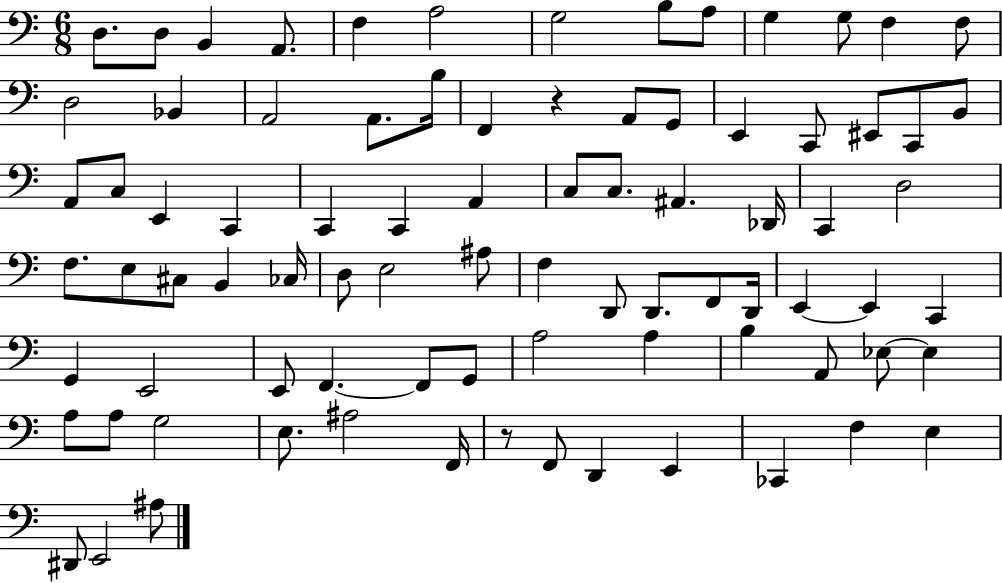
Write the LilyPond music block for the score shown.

{
  \clef bass
  \numericTimeSignature
  \time 6/8
  \key c \major
  d8. d8 b,4 a,8. | f4 a2 | g2 b8 a8 | g4 g8 f4 f8 | \break d2 bes,4 | a,2 a,8. b16 | f,4 r4 a,8 g,8 | e,4 c,8 eis,8 c,8 b,8 | \break a,8 c8 e,4 c,4 | c,4 c,4 a,4 | c8 c8. ais,4. des,16 | c,4 d2 | \break f8. e8 cis8 b,4 ces16 | d8 e2 ais8 | f4 d,8 d,8. f,8 d,16 | e,4~ e,4 c,4 | \break g,4 e,2 | e,8 f,4.~ f,8 g,8 | a2 a4 | b4 a,8 ees8~ ees4 | \break a8 a8 g2 | e8. ais2 f,16 | r8 f,8 d,4 e,4 | ces,4 f4 e4 | \break dis,8 e,2 ais8 | \bar "|."
}